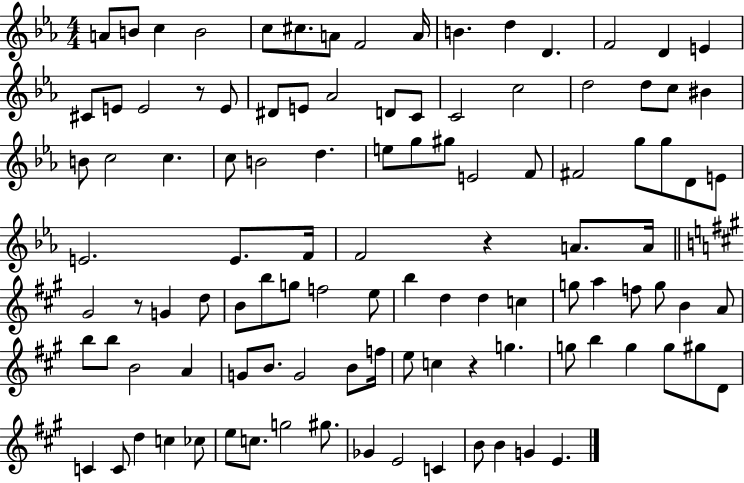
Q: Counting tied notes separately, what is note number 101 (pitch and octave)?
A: B4